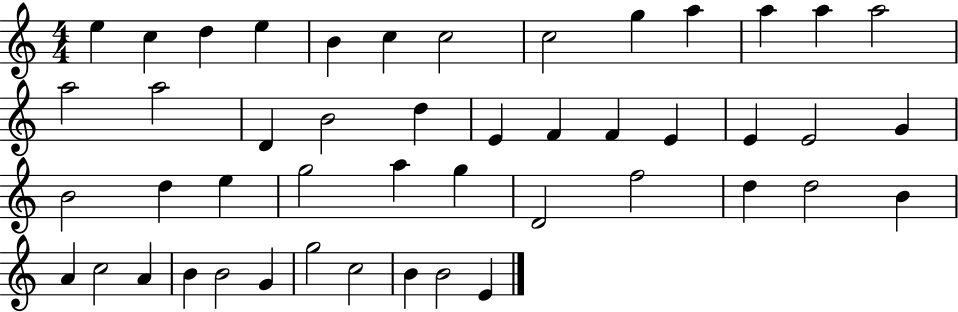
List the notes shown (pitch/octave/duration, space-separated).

E5/q C5/q D5/q E5/q B4/q C5/q C5/h C5/h G5/q A5/q A5/q A5/q A5/h A5/h A5/h D4/q B4/h D5/q E4/q F4/q F4/q E4/q E4/q E4/h G4/q B4/h D5/q E5/q G5/h A5/q G5/q D4/h F5/h D5/q D5/h B4/q A4/q C5/h A4/q B4/q B4/h G4/q G5/h C5/h B4/q B4/h E4/q